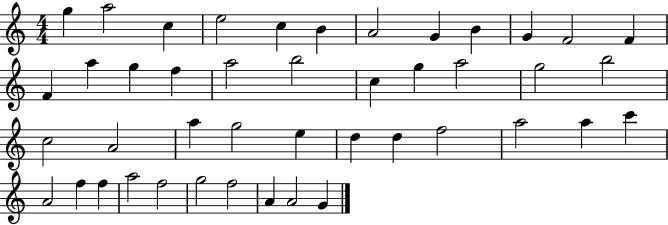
G5/q A5/h C5/q E5/h C5/q B4/q A4/h G4/q B4/q G4/q F4/h F4/q F4/q A5/q G5/q F5/q A5/h B5/h C5/q G5/q A5/h G5/h B5/h C5/h A4/h A5/q G5/h E5/q D5/q D5/q F5/h A5/h A5/q C6/q A4/h F5/q F5/q A5/h F5/h G5/h F5/h A4/q A4/h G4/q